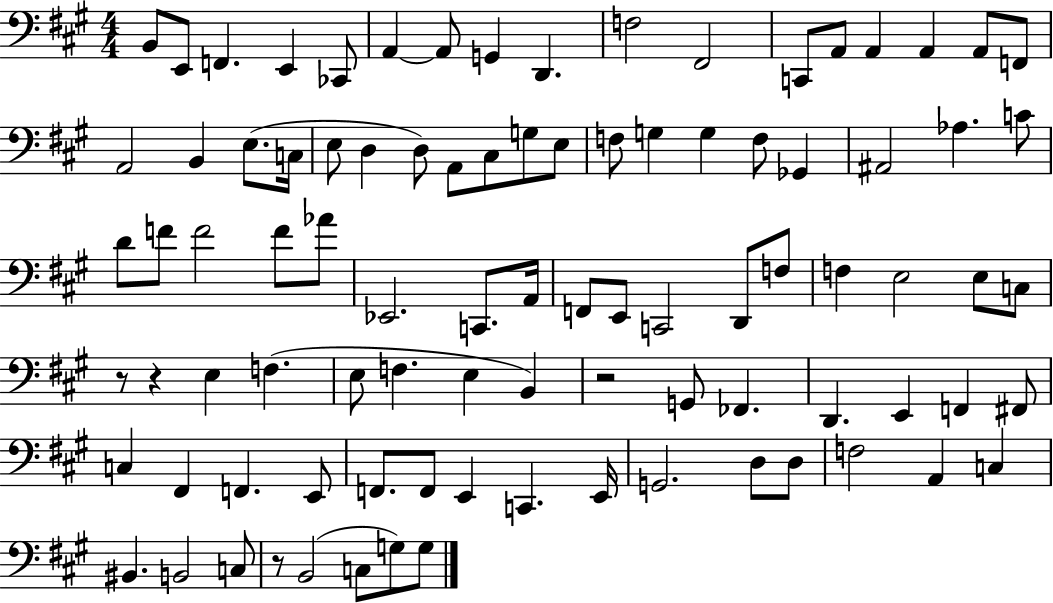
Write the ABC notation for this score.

X:1
T:
M:4/4
L:1/8
K:A clef=bass
B,, E,, =F,,3 E,,2 _C,, | A,,2- A,, =G,,2 D,,3 | =F,4 ^F,,4 | =C,, A,, A,,2 A,,2 A,, =F,, |
A,,4 B,,2 (E,3/2 =C,/2 | E, D,2 D,) A,, C, =G, E, | =F, =G,2 =G,2 =F, _G,,2 | ^A,,4 _A,3 =C |
D =F =F4 =F _A | _E,,6 =C,,3/2 A,,/2 | =F,, E,, =C,,4 D,, =F, | =F,2 E,4 E, =C, |
z z2 E,2 (=F,3 | E, =F,3 E,2 B,,2) | z4 =G,, _F,,3 | D,,3 E,,2 =F,,2 ^F,, |
=C,2 F,,2 =F,,3 E,, | =F,,3/2 =F,, E,,2 =C,,3 E,,/2 | =G,,6 D, D, | =F,4 A,,2 =C,2 |
^B,,3 =B,,4 =C, | z (B,,4 =C, =G,) =G, |]